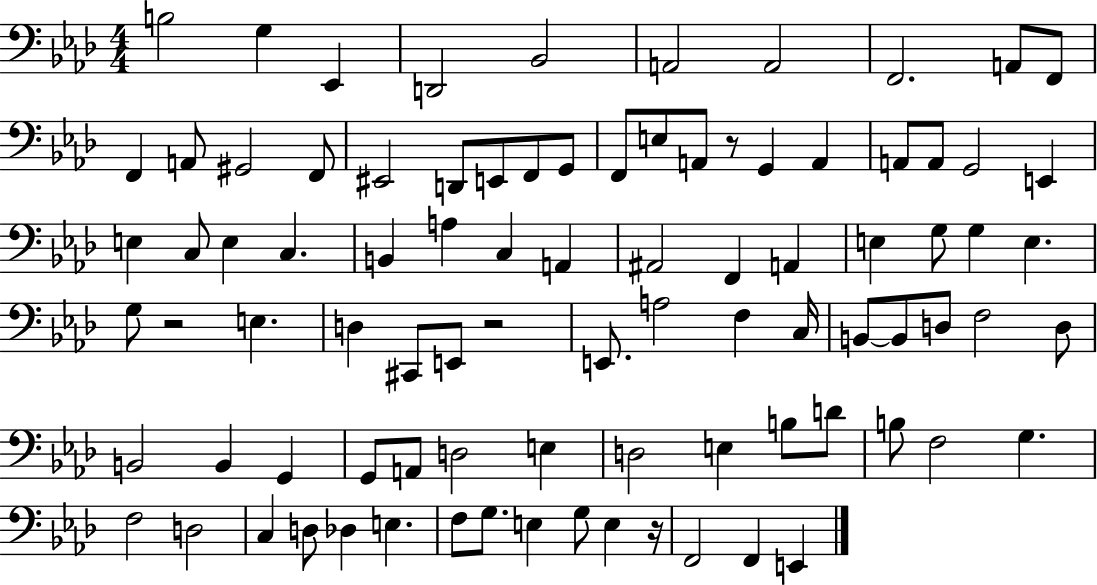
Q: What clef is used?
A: bass